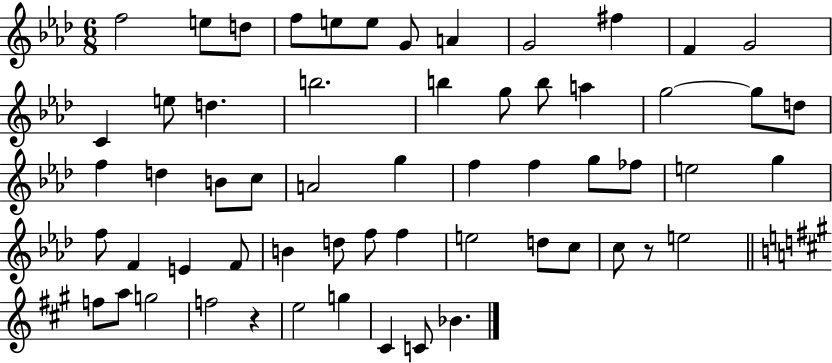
F5/h E5/e D5/e F5/e E5/e E5/e G4/e A4/q G4/h F#5/q F4/q G4/h C4/q E5/e D5/q. B5/h. B5/q G5/e B5/e A5/q G5/h G5/e D5/e F5/q D5/q B4/e C5/e A4/h G5/q F5/q F5/q G5/e Fb5/e E5/h G5/q F5/e F4/q E4/q F4/e B4/q D5/e F5/e F5/q E5/h D5/e C5/e C5/e R/e E5/h F5/e A5/e G5/h F5/h R/q E5/h G5/q C#4/q C4/e Bb4/q.